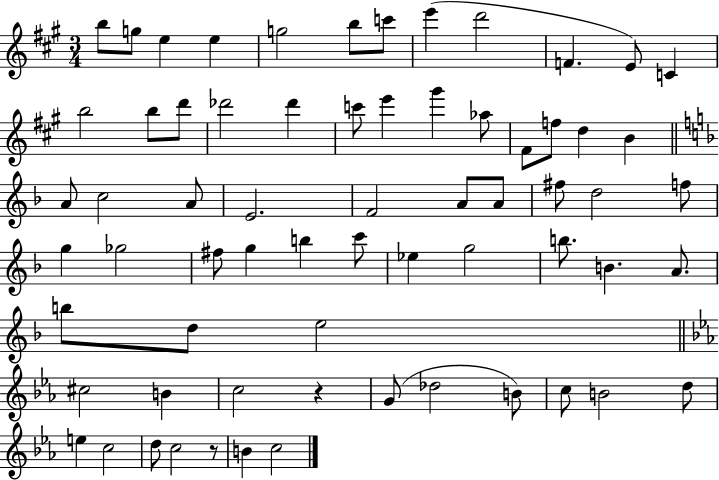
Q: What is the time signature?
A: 3/4